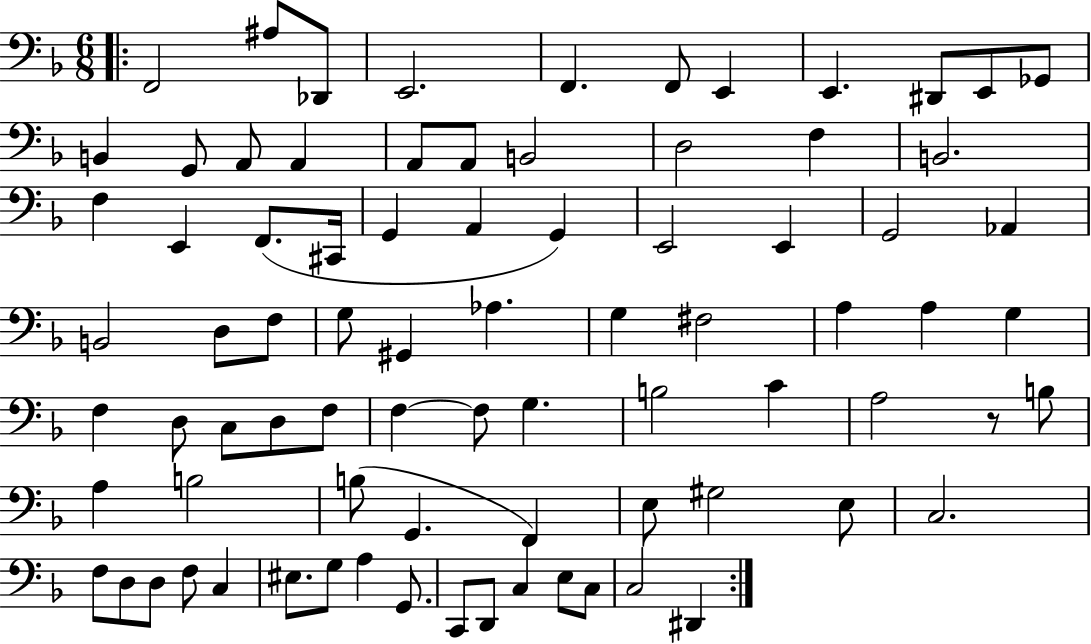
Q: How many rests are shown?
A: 1